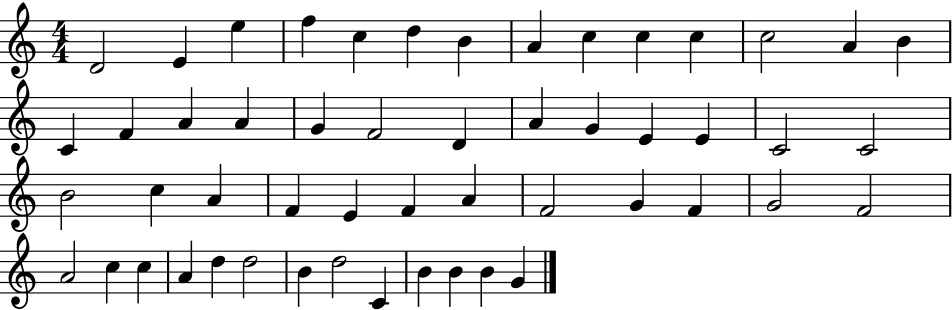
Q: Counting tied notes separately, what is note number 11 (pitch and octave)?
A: C5